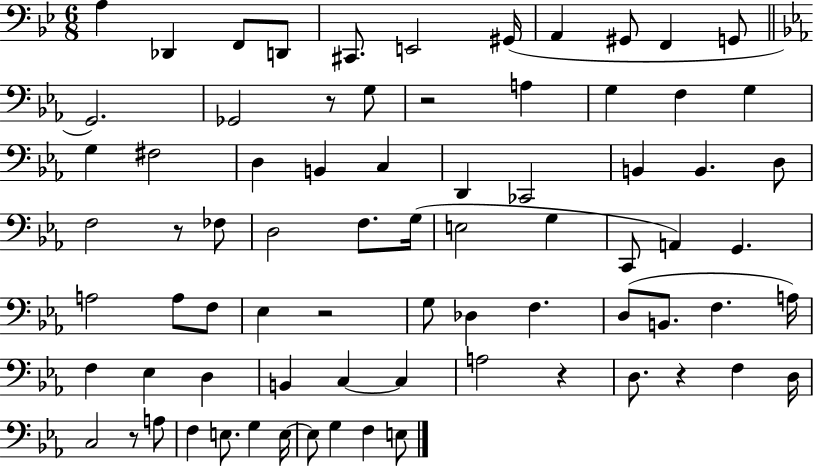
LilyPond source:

{
  \clef bass
  \numericTimeSignature
  \time 6/8
  \key bes \major
  a4 des,4 f,8 d,8 | cis,8. e,2 gis,16( | a,4 gis,8 f,4 g,8 | \bar "||" \break \key ees \major g,2.) | ges,2 r8 g8 | r2 a4 | g4 f4 g4 | \break g4 fis2 | d4 b,4 c4 | d,4 ces,2 | b,4 b,4. d8 | \break f2 r8 fes8 | d2 f8. g16( | e2 g4 | c,8 a,4) g,4. | \break a2 a8 f8 | ees4 r2 | g8 des4 f4. | d8( b,8. f4. a16) | \break f4 ees4 d4 | b,4 c4~ c4 | a2 r4 | d8. r4 f4 d16 | \break c2 r8 a8 | f4 e8. g4 e16~ | e8 g4 f4 e8 | \bar "|."
}